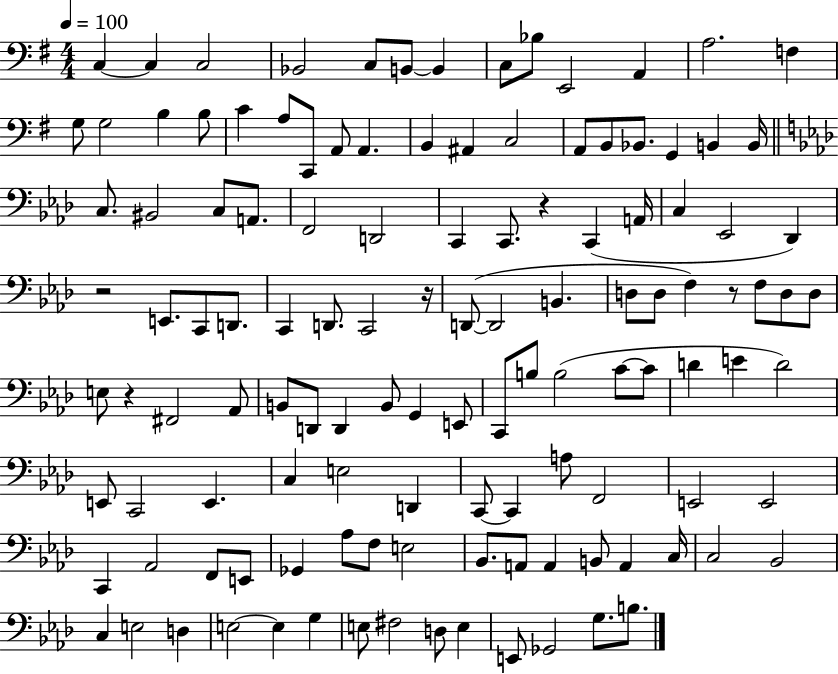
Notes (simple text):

C3/q C3/q C3/h Bb2/h C3/e B2/e B2/q C3/e Bb3/e E2/h A2/q A3/h. F3/q G3/e G3/h B3/q B3/e C4/q A3/e C2/e A2/e A2/q. B2/q A#2/q C3/h A2/e B2/e Bb2/e. G2/q B2/q B2/s C3/e. B#2/h C3/e A2/e. F2/h D2/h C2/q C2/e. R/q C2/q A2/s C3/q Eb2/h Db2/q R/h E2/e. C2/e D2/e. C2/q D2/e. C2/h R/s D2/e D2/h B2/q. D3/e D3/e F3/q R/e F3/e D3/e D3/e E3/e R/q F#2/h Ab2/e B2/e D2/e D2/q B2/e G2/q E2/e C2/e B3/e B3/h C4/e C4/e D4/q E4/q D4/h E2/e C2/h E2/q. C3/q E3/h D2/q C2/e C2/q A3/e F2/h E2/h E2/h C2/q Ab2/h F2/e E2/e Gb2/q Ab3/e F3/e E3/h Bb2/e. A2/e A2/q B2/e A2/q C3/s C3/h Bb2/h C3/q E3/h D3/q E3/h E3/q G3/q E3/e F#3/h D3/e E3/q E2/e Gb2/h G3/e. B3/e.